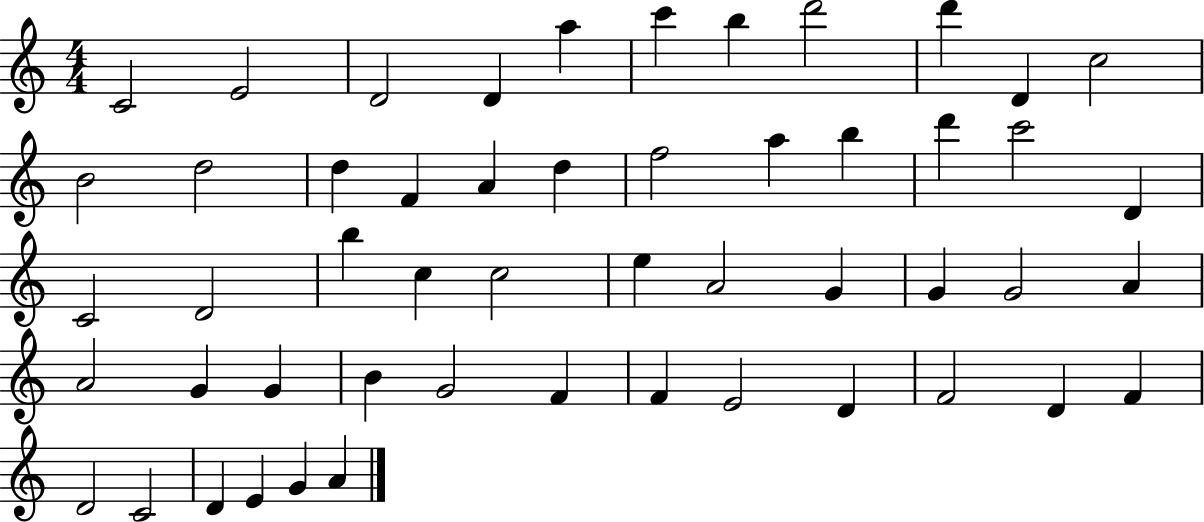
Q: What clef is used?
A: treble